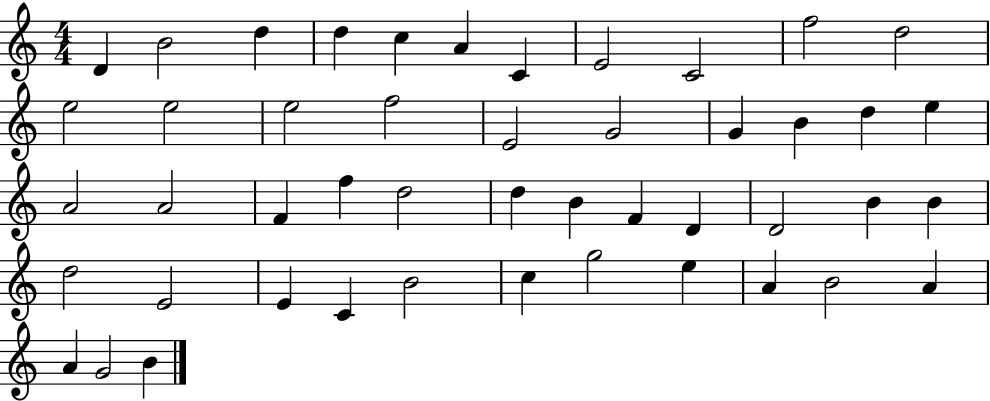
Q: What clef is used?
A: treble